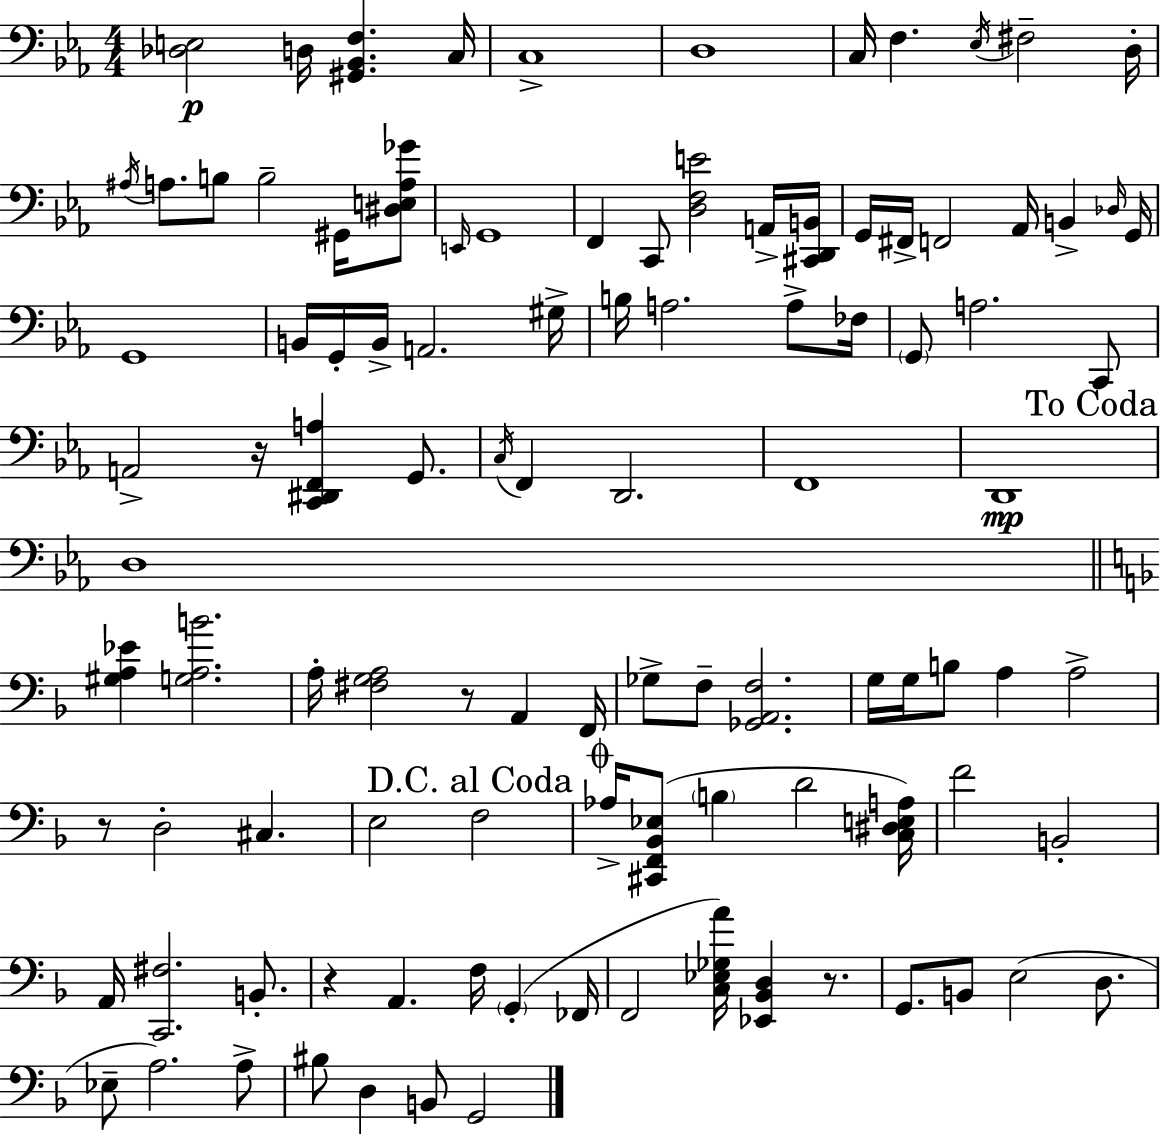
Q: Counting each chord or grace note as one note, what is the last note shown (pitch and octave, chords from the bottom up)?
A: G2